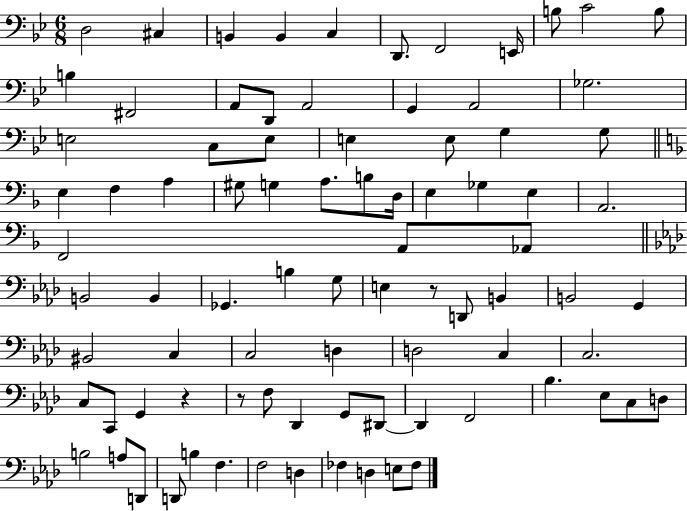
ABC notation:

X:1
T:
M:6/8
L:1/8
K:Bb clef=bass
D,4 ^C,2 | =B,,2 =B,,2 C,2 | D,,3/2 F,,4 =E,,/2 | =B, C4 =B, |
=B,2 ^F,,4 | A,, D,, A,,4 | G,,2 A,,4 | _G,6 |
=E,4 C, =E, | =E,2 =E, G,2 G, ||
K:Dm clef=bass
E,2 F,2 A,2 | ^G, =G,2 A,3/2 =B, D,/2 | E,2 _G,2 E,2 | A,,6 |
F,,4 A,, _A,, ||
K:Ab clef=bass
=B,,4 =B,,2 | _G,,3 =B,2 =G, | =E,2 z =D,, =B,,2 | =B,,4 G,,2 |
^B,,4 C,2 | C,4 =D,2 | =D,4 C,2 | C,6 |
C, C,, G,,2 z2 | z F, D,,2 G,, ^D,,- | ^D,,2 F,,4 | B,3 E, C, =D, |
=B,4 =A, =D,, | =D,, =B,2 F,3 | F,4 =D,2 | _F,2 =D,2 =E, _F, |]